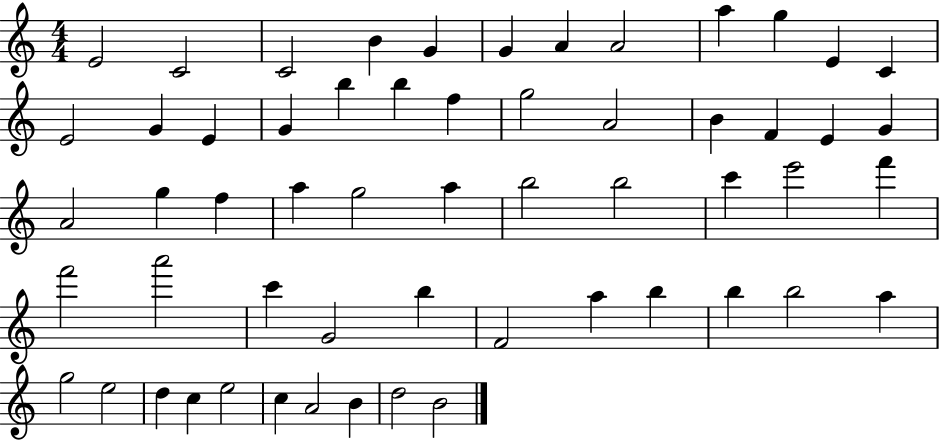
E4/h C4/h C4/h B4/q G4/q G4/q A4/q A4/h A5/q G5/q E4/q C4/q E4/h G4/q E4/q G4/q B5/q B5/q F5/q G5/h A4/h B4/q F4/q E4/q G4/q A4/h G5/q F5/q A5/q G5/h A5/q B5/h B5/h C6/q E6/h F6/q F6/h A6/h C6/q G4/h B5/q F4/h A5/q B5/q B5/q B5/h A5/q G5/h E5/h D5/q C5/q E5/h C5/q A4/h B4/q D5/h B4/h